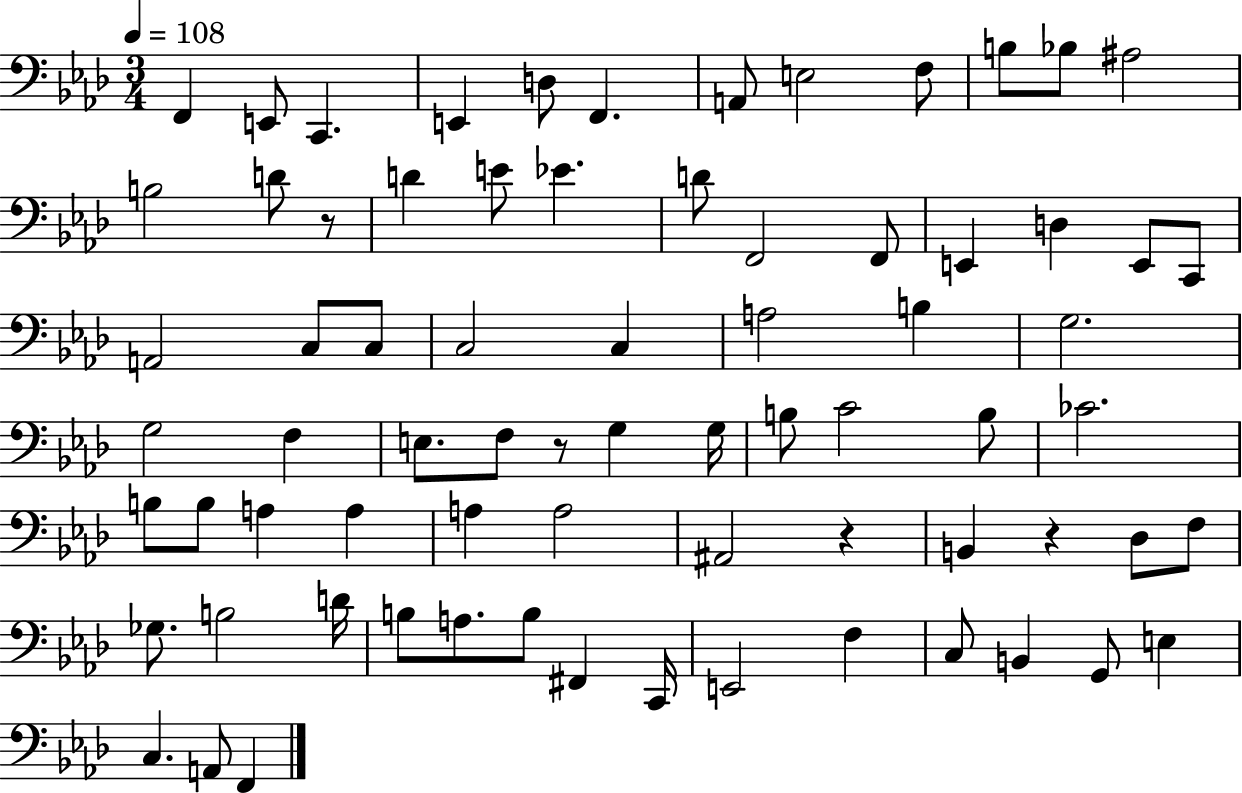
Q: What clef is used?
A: bass